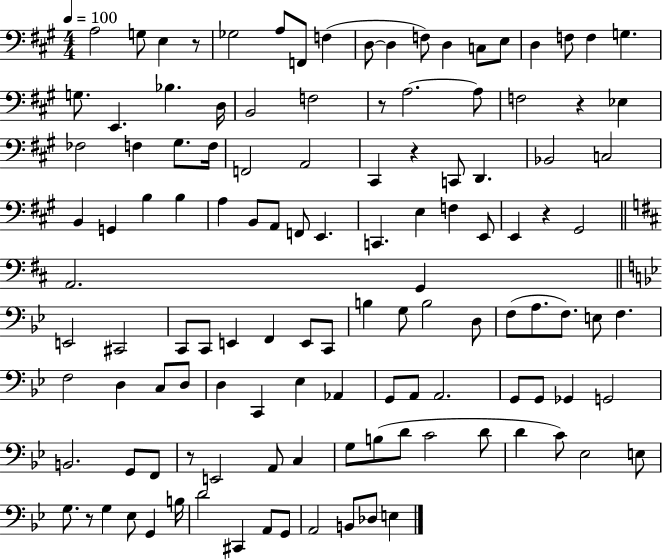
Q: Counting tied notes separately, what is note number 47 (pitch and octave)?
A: E2